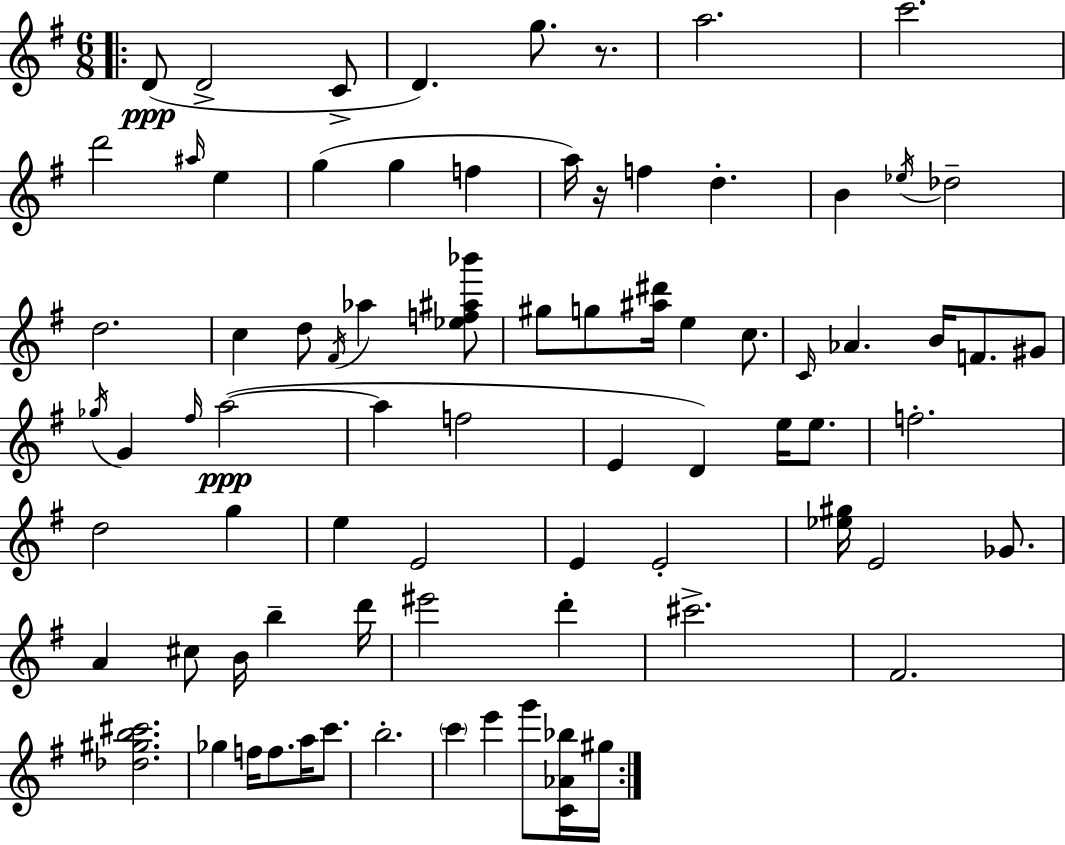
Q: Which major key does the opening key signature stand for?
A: G major